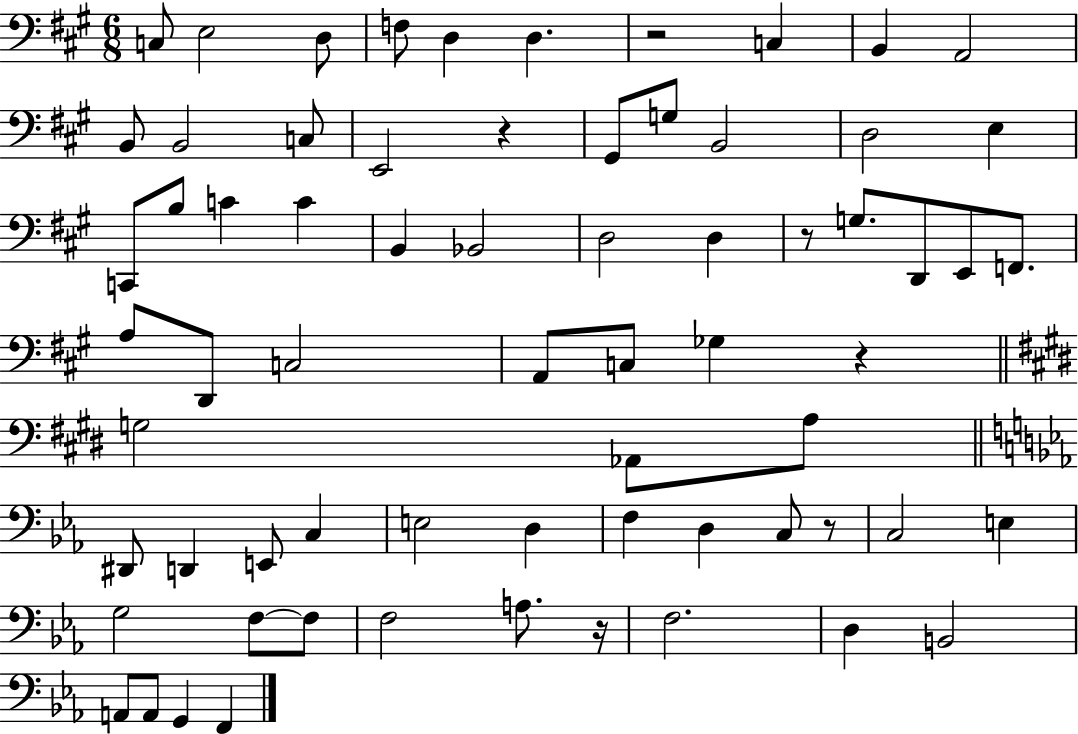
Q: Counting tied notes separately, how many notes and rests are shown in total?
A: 68